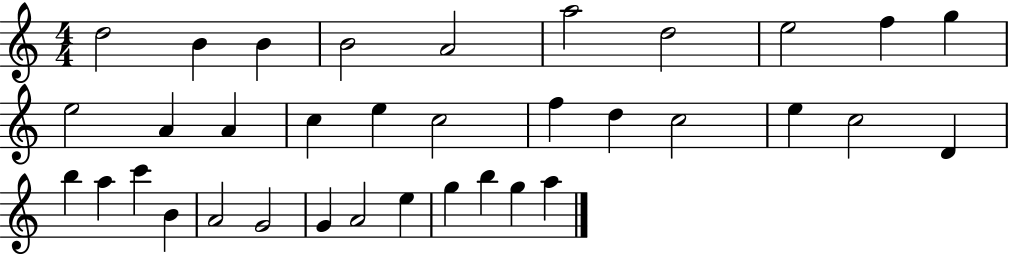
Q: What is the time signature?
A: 4/4